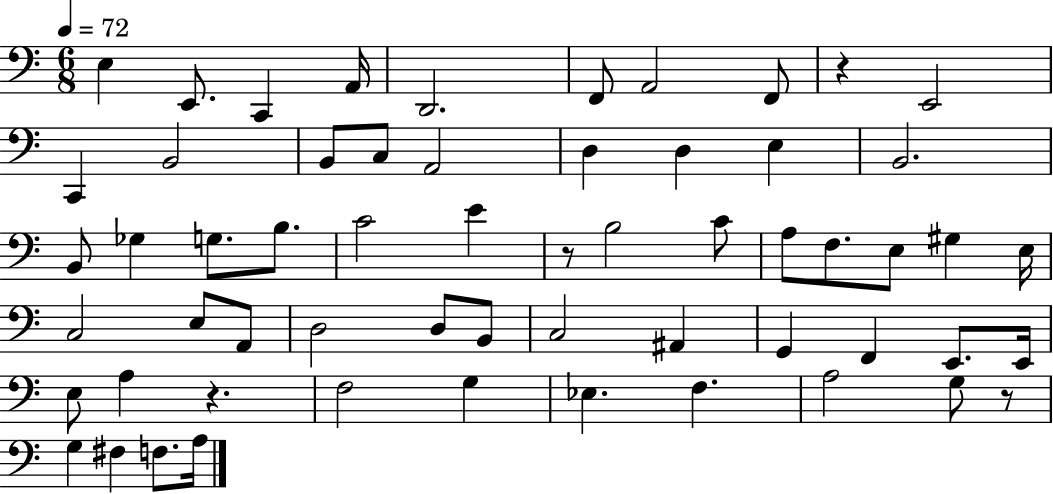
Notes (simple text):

E3/q E2/e. C2/q A2/s D2/h. F2/e A2/h F2/e R/q E2/h C2/q B2/h B2/e C3/e A2/h D3/q D3/q E3/q B2/h. B2/e Gb3/q G3/e. B3/e. C4/h E4/q R/e B3/h C4/e A3/e F3/e. E3/e G#3/q E3/s C3/h E3/e A2/e D3/h D3/e B2/e C3/h A#2/q G2/q F2/q E2/e. E2/s E3/e A3/q R/q. F3/h G3/q Eb3/q. F3/q. A3/h G3/e R/e G3/q F#3/q F3/e. A3/s